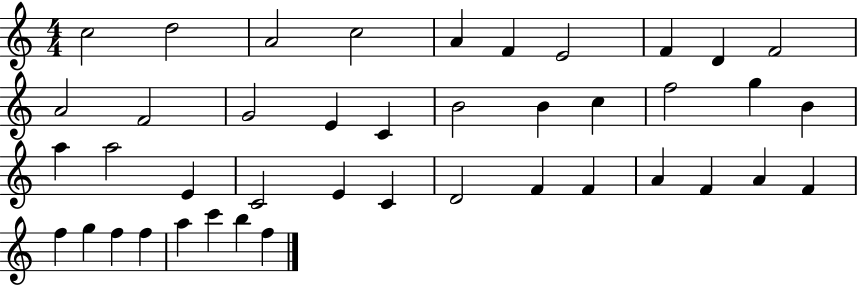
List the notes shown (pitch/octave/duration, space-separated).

C5/h D5/h A4/h C5/h A4/q F4/q E4/h F4/q D4/q F4/h A4/h F4/h G4/h E4/q C4/q B4/h B4/q C5/q F5/h G5/q B4/q A5/q A5/h E4/q C4/h E4/q C4/q D4/h F4/q F4/q A4/q F4/q A4/q F4/q F5/q G5/q F5/q F5/q A5/q C6/q B5/q F5/q